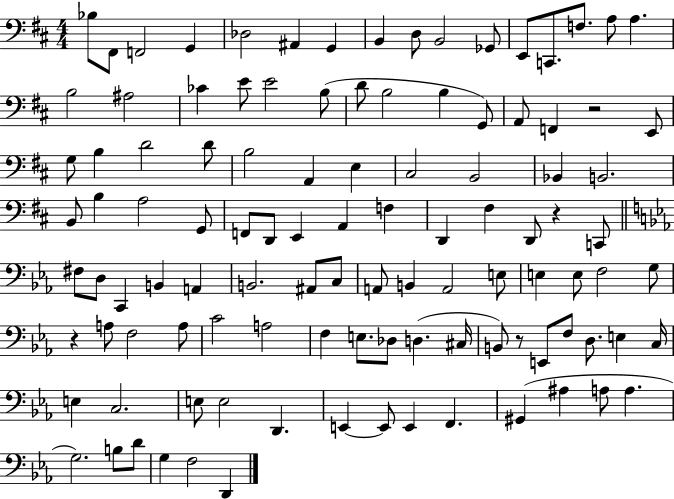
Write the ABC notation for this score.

X:1
T:
M:4/4
L:1/8
K:D clef=bass
_B, F,, =F,,4 G,,2 | _D,4 ^A,,2 G,,2 | B,,2 D, B,,4 _G,, | E,, =C,,3/2 =F,3/2 A, A,3 |
B,4 ^A,4 | _C2 E E4 (B, | D B,4 B,2 G,,) | A,, =F,,2 z4 E,, |
G, B,2 D4 D | B,4 A,,2 E,2 | C,4 B,,4 | _B,,2 =B,,6 |
B,, B,2 A,4 G,, | =F,, D,, E,,2 A,,2 =F,2 | D,,2 F,2 D,, z2 =C,, ||
K:Eb clef=bass
^F, D, C,,2 =B,,2 =A,,2 | =B,,6 ^A,, C, | =A,, =B,,2 =A,,4 =E, | =E,2 =E, F,4 G, |
z2 =A, F,4 =A, | C4 =A,4 | F,2 =E,3/2 _D, (=D,3 ^C,/2 | =B,,) z =E,, F, D,3/2 =E,2 C,/2 |
=E,2 C,6 | =E, =E,4 D,,3 | =E,,2- =E,, =E,,2 F,,3 | (^G,,2 ^A,2 =A, =A,3 |
G,6) =B, D | G,2 F,4 D,,2 |]